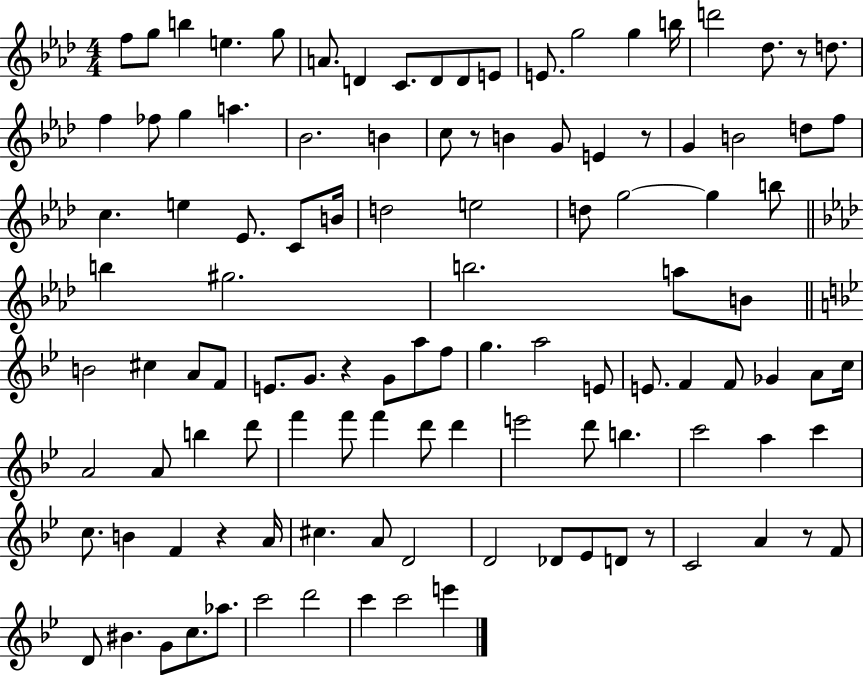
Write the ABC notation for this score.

X:1
T:
M:4/4
L:1/8
K:Ab
f g =b2 =e3 g | =A3/2 =D2 C3/2 =D =D =E | =E3/2 g4 g2 =b/2 | =d'4 _d3/2 z =d3/2 |
f2 _f g2 =a3 | B6 =B2 | c z =B2 G =E2 z | G2 =B4 =d f |
c3 =e2 _E3/2 C =B/2 | =d4 =e4 | =d g4- g2 =b ||
K:Ab
=b2 ^g6 | =b6 =a =B ||
K:Bb
=B4 ^c2 A F | =E3/2 G3/2 z2 G a f | g3 a4 =E | =E3/2 F2 F _G2 A c/2 |
A4 A =b2 d' | f'2 f' f'2 d' d'2 | =e'4 d' =b3 | c'4 a2 c'2 |
c3/2 =B2 F2 z2 A/2 | ^c3 A D4 | D4 _D E =D z | C4 A2 z F |
D ^B3 G c3/2 _a3/2 | c'4 d'4 | c'2 c'4 =e'2 |]